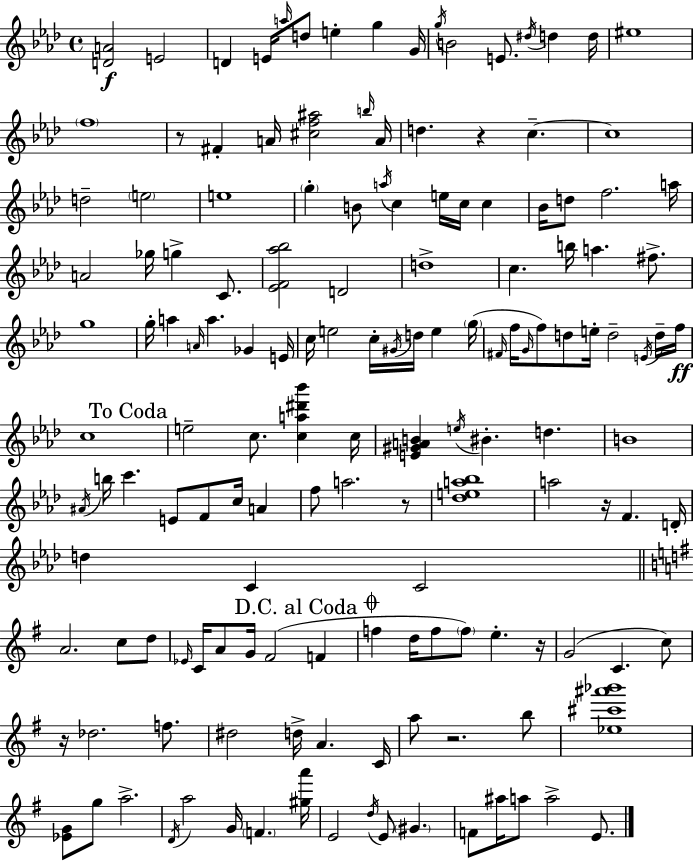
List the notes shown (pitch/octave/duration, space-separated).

[D4,A4]/h E4/h D4/q E4/s {A5/s} D5/e E5/q G5/q G4/s {G5/s} B4/h E4/e. {D#5/s} D5/q D5/s E#5/w F5/w R/e F#4/q A4/s [C#5,F5,A#5]/h {B5/s} A4/s D5/q. R/q C5/q. C5/w D5/h E5/h E5/w G5/q B4/e {A5/s} C5/q E5/s C5/s C5/q Bb4/s D5/e F5/h. A5/s A4/h Gb5/s G5/q C4/e. [Eb4,F4,Ab5,Bb5]/h D4/h D5/w C5/q. B5/s A5/q. F#5/e. G5/w G5/s A5/q {A4/s} A5/q. Gb4/q E4/s C5/s E5/h C5/s {G#4/s} D5/s E5/q G5/s {F#4/s} F5/s {G4/s} F5/e D5/e E5/s D5/h {E4/s} D5/s F5/s C5/w E5/h C5/e. [C5,A5,D#6,Bb6]/q C5/s [E4,G#4,A4,B4]/q {E5/s} B#4/q. D5/q. B4/w {A#4/s} B5/s C6/q. E4/e F4/e C5/s A4/q F5/e A5/h. R/e [Db5,E5,A5,Bb5]/w A5/h R/s F4/q. D4/s D5/q C4/q C4/h A4/h. C5/e D5/e {Eb4/s} C4/s A4/e G4/s F#4/h F4/q F5/q D5/s F5/e F5/e E5/q. R/s G4/h C4/q. C5/e R/s Db5/h. F5/e. D#5/h D5/s A4/q. C4/s A5/e R/h. B5/e [Eb5,C#6,A#6,Bb6]/w [Eb4,G4]/e G5/e A5/h. {D4/s} A5/h G4/s F4/q. [G#5,A6]/s E4/h {D5/s} E4/e G#4/q. F4/e A#5/s A5/e A5/h E4/e.